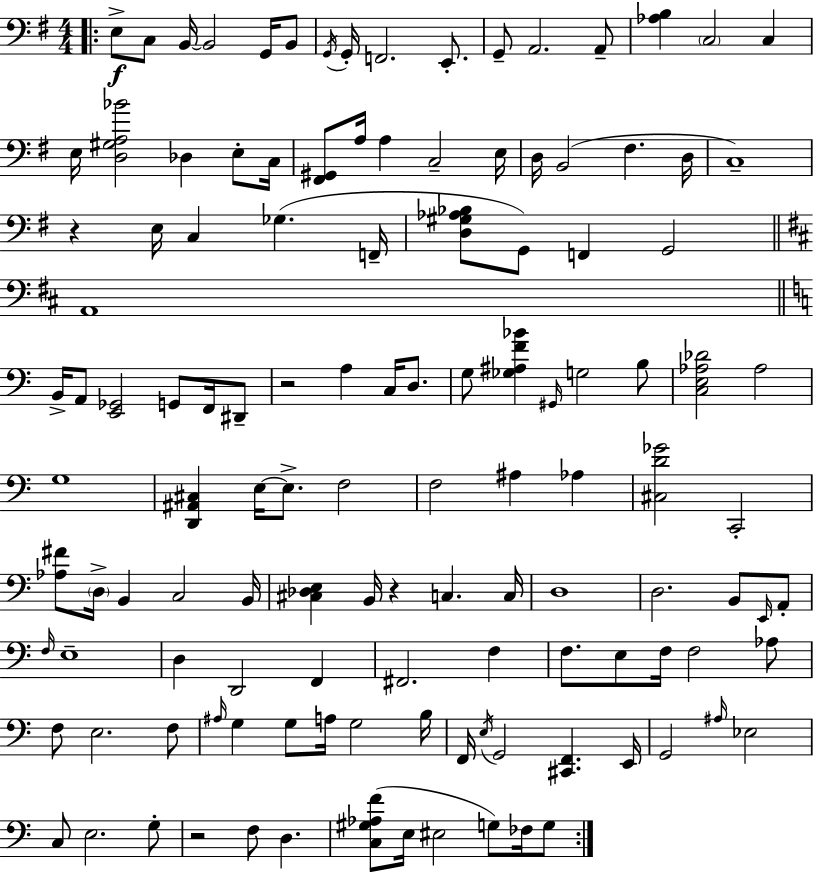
X:1
T:
M:4/4
L:1/8
K:Em clef=bass
|: !f!!accent!E, C, B,,/2- B,,4 G,,/2 B,, | {/G,,/2} .G,,/2 =F,,6 .E,,3/2 | !tenuto!G,, A,,6 !tenuto!A,, | [_A,B,]2 C,4 C,2 |
E,/2 [D,^G,A,_B]4 _D,2 .E, C,/2 | [F,,^G,,] A,/2 A,2 !tenuto!C,4 E,/2 | D,/2 (B,,4 F,3 D,/2 | !tenuto!C,8) |
z2 E,/2 C,2 (_G,3 !tenuto!=F,,/2 | [D,^G,_A,_B,] =G,,) =F,,2 =G,,4 ||
K:D clef=bass
A,,8 ||
K:C clef=bass
!accent!B,,/2 A,, [E,,_G,,]4 =G,, F,,/2 !tenuto!^D,, | z4 A,2 C,/2 D,3/2 | G, [_G,^A,F_B]2 {^G,,/2} =G,4 =B, | [C,E,_A,_D]4 _A,4 |
G,8 | [D,,^A,,^C,]2 E,/2- !accent!E,3/2 F,4 | F,4 ^A,2 _A,2 | [^C,D_G]4 .=C,,4 |
[_A,^F] !accent!D,/2 B,,2 C,4 B,,/2 | [^C,_D,E,]2 B,,/2 z2 =C,3 =C,/2 | D,8 | D,6 B,, {E,,/2} .A,, |
{F,/2} !tenuto!E,8 | D,2 D,,4 F,,2 | ^F,,6 =F,2 | F,3/2 E, F,/2 F,4 _A, |
F, E,6 F, | {^A,/2} G,2 G, =A,/2 G,4 B,/2 | F,,/2 {/E,/2} G,,4 [^C,,F,,]3 E,,/2 | G,,4 {^A,/2} _E,4 |
C, E,6 .G, | z4 F, D,3 | ([C,^G,_A,F] E,/2 ^E,4 =G,) _F,/2 =G, :|